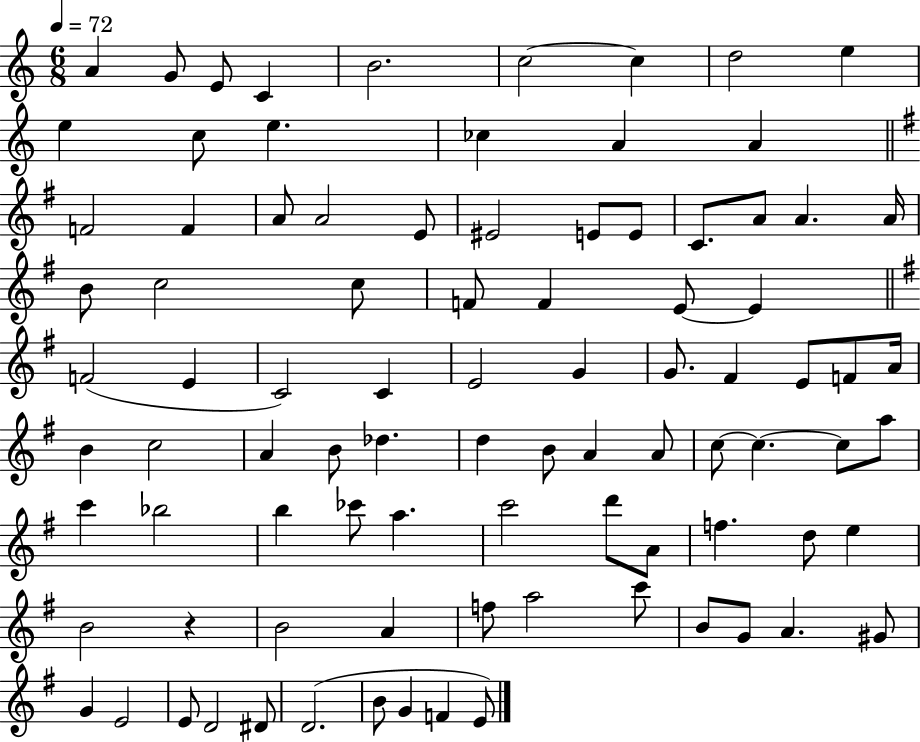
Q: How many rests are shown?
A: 1